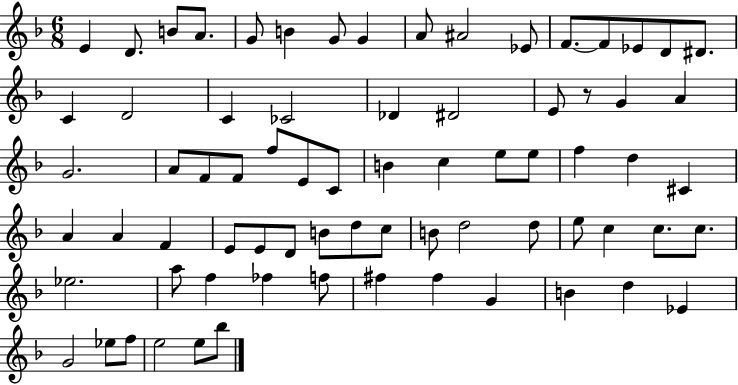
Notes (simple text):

E4/q D4/e. B4/e A4/e. G4/e B4/q G4/e G4/q A4/e A#4/h Eb4/e F4/e. F4/e Eb4/e D4/e D#4/e. C4/q D4/h C4/q Cb4/h Db4/q D#4/h E4/e R/e G4/q A4/q G4/h. A4/e F4/e F4/e F5/e E4/e C4/e B4/q C5/q E5/e E5/e F5/q D5/q C#4/q A4/q A4/q F4/q E4/e E4/e D4/e B4/e D5/e C5/e B4/e D5/h D5/e E5/e C5/q C5/e. C5/e. Eb5/h. A5/e F5/q Fb5/q F5/e F#5/q F#5/q G4/q B4/q D5/q Eb4/q G4/h Eb5/e F5/e E5/h E5/e Bb5/e